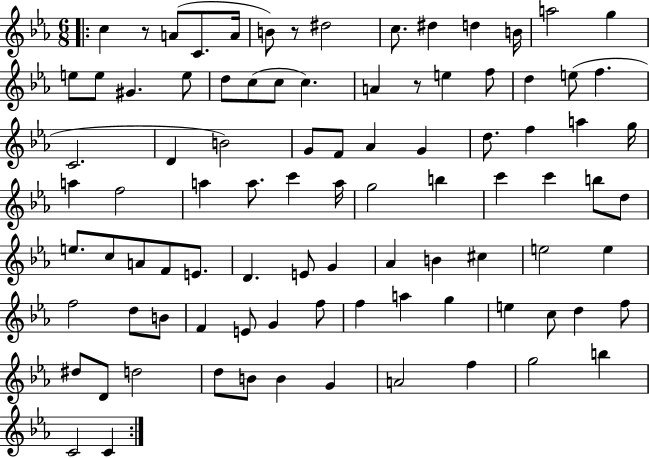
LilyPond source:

{
  \clef treble
  \numericTimeSignature
  \time 6/8
  \key ees \major
  \repeat volta 2 { \bar ".|:" c''4 r8 a'8( c'8. a'16 | b'8) r8 dis''2 | c''8. dis''4 d''4 b'16 | a''2 g''4 | \break e''8 e''8 gis'4. e''8 | d''8 c''8( c''8 c''4.) | a'4 r8 e''4 f''8 | d''4 e''8( f''4. | \break c'2. | d'4 b'2) | g'8 f'8 aes'4 g'4 | d''8. f''4 a''4 g''16 | \break a''4 f''2 | a''4 a''8. c'''4 a''16 | g''2 b''4 | c'''4 c'''4 b''8 d''8 | \break e''8. c''8 a'8 f'8 e'8. | d'4. e'8 g'4 | aes'4 b'4 cis''4 | e''2 e''4 | \break f''2 d''8 b'8 | f'4 e'8 g'4 f''8 | f''4 a''4 g''4 | e''4 c''8 d''4 f''8 | \break dis''8 d'8 d''2 | d''8 b'8 b'4 g'4 | a'2 f''4 | g''2 b''4 | \break c'2 c'4 | }
}